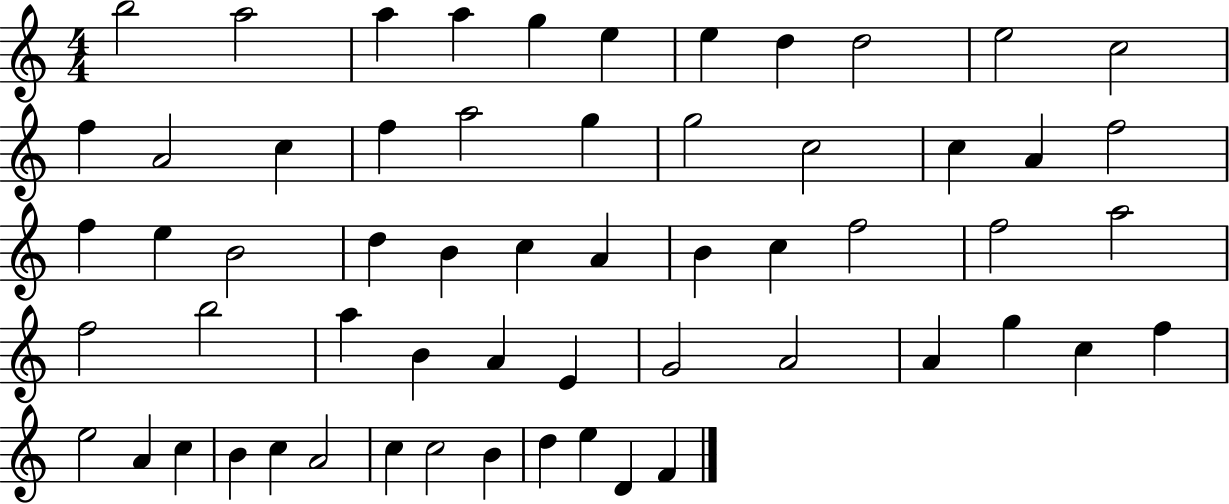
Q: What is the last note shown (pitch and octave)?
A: F4